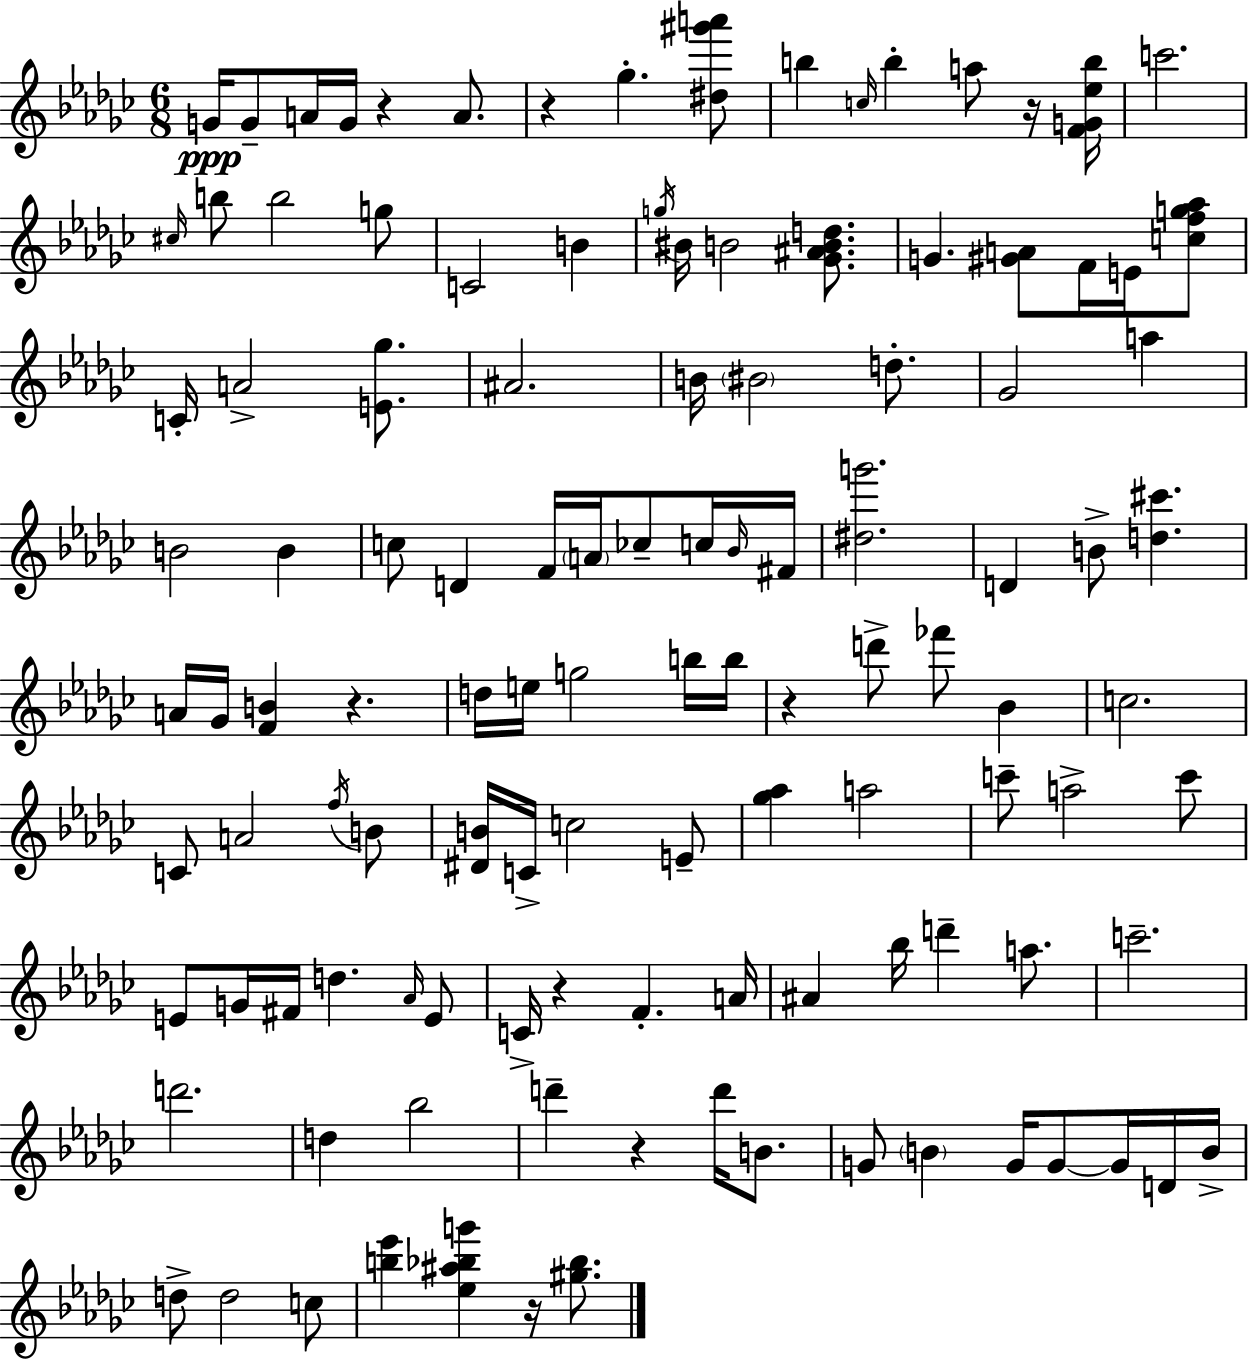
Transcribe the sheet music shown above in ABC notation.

X:1
T:
M:6/8
L:1/8
K:Ebm
!ppp!=G/2 !tenuto!=G =A/2 =G/2 z2 =A3/2 | z2 .g3 [^d^g'=a'] | =b2 {=c/2} .=b2 =a z/2 [F=Ge=b]/2 | =c'6 |
{^c/2} =b =b4 =g | =C4 =B2 | {/=g/2} ^B/2 =B4 [_G^A=B=d]3/2 | =G3 [^G=A] F/2 =E/2 [=cf=g_a] |
.=C/2 !accent!=A4 [=Eg]3/2 | ^A6 | =B/2 ^B4 .=d3/2 | G4 =a2 |
=B4 =B2 | =c =D2 F/2 =A/2 !tenuto!_c =c/2 {B/2} ^F/2 | [^d=g']6 | =D2 !accent!=B [=d^c']3 |
=A/2 G/2 [F=B]2 z3 | =d/2 =e/2 =g4 =b/2 =b/2 | z2 !accent!=d' _f' B2 | =c6 |
=C =A4 {/f/2} =B | [^D=B]/2 !accent!=C/2 =c4 !tenuto!=E | [ga]2 =a4 | !tenuto!=c' !accent!=a4 =c' |
=E =G/2 ^F/2 =d3 {A/2} =E | !accent!=C/2 z2 .F3 =A/2 | ^A2 b/2 !tenuto!=d'2 =a3/2 | !tenuto!=c'6 |
=d'6 | =d2 b4 | !tenuto!=d'2 z2 =d'/2 =B3/2 | =G =B2 =G/2 =G- =G/2 =D/2 !accent!=B/2 |
!accent!=d =d4 =c | [=be']2 [e^a_b=g']2 z/2 [^g_b]3/2 |]